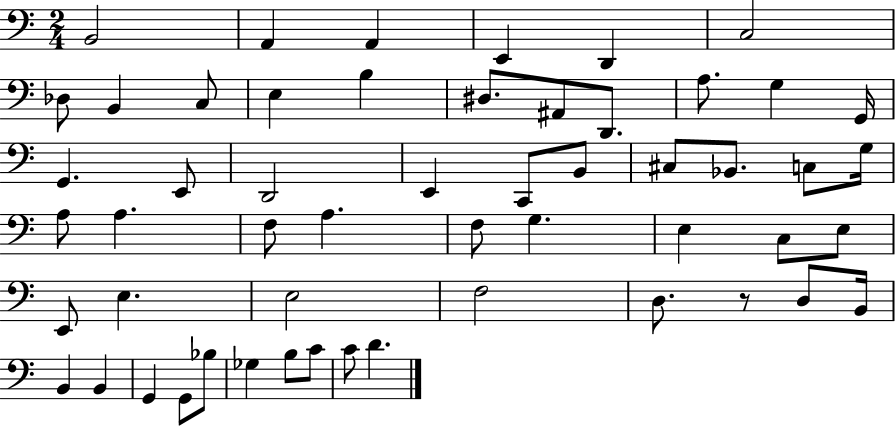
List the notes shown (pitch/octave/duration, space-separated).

B2/h A2/q A2/q E2/q D2/q C3/h Db3/e B2/q C3/e E3/q B3/q D#3/e. A#2/e D2/e. A3/e. G3/q G2/s G2/q. E2/e D2/h E2/q C2/e B2/e C#3/e Bb2/e. C3/e G3/s A3/e A3/q. F3/e A3/q. F3/e G3/q. E3/q C3/e E3/e E2/e E3/q. E3/h F3/h D3/e. R/e D3/e B2/s B2/q B2/q G2/q G2/e Bb3/e Gb3/q B3/e C4/e C4/e D4/q.